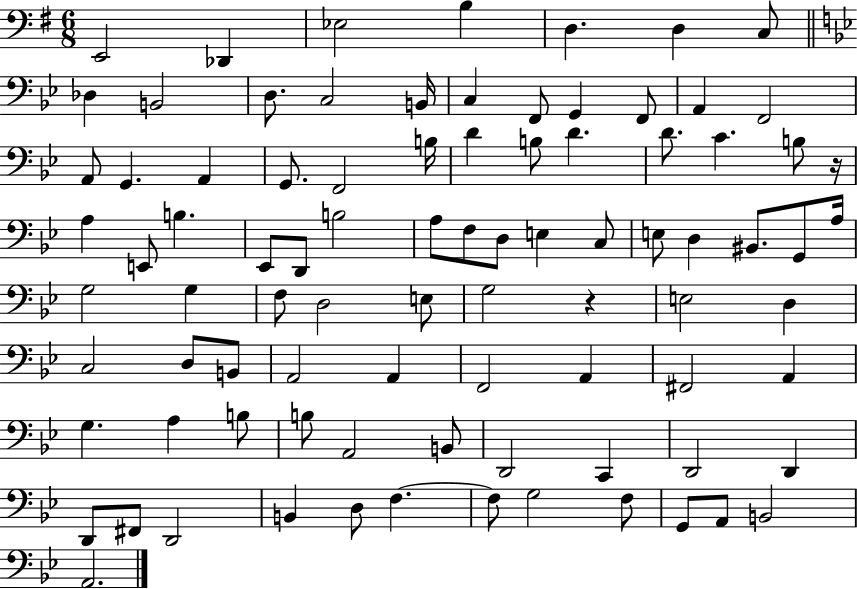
X:1
T:
M:6/8
L:1/8
K:G clef=bass
E,,4 _D,,2 | _E,4 B,2 | D,3 D,2 C, ||
K:Gm clef=bass
_D,2 =B,,4 | D,3/2 C,4 =B,,/2 | C,2 F,, G,,2 F,, | A,,2 F,,4 |
A,, G,,3 A,,2 | G,,3/2 F,,4 =B,/2 | D2 =B, D3 | D3/2 C3 =B, z/2 |
A,2 =E,, =B,3 | E,, D,, =B,4 | A, F, D, =E,2 C, | =E, D,2 ^B,,3/2 G,, A,/2 |
G,4 G,2 | F, D,4 =E, | G,4 z2 | =E,4 D,2 |
C,4 D, =B,, | A,,4 A,,2 | F,,4 A,,2 | ^F,,4 A,,2 |
G,3 A,2 =B, | =B, A,,4 =B,, | D,,4 C,,2 | D,,4 D,,2 |
D,, ^F,, D,,4 | =B,,2 D, F,3- | F, G,4 F, | G,, A,, =B,,4 |
A,,6 |]